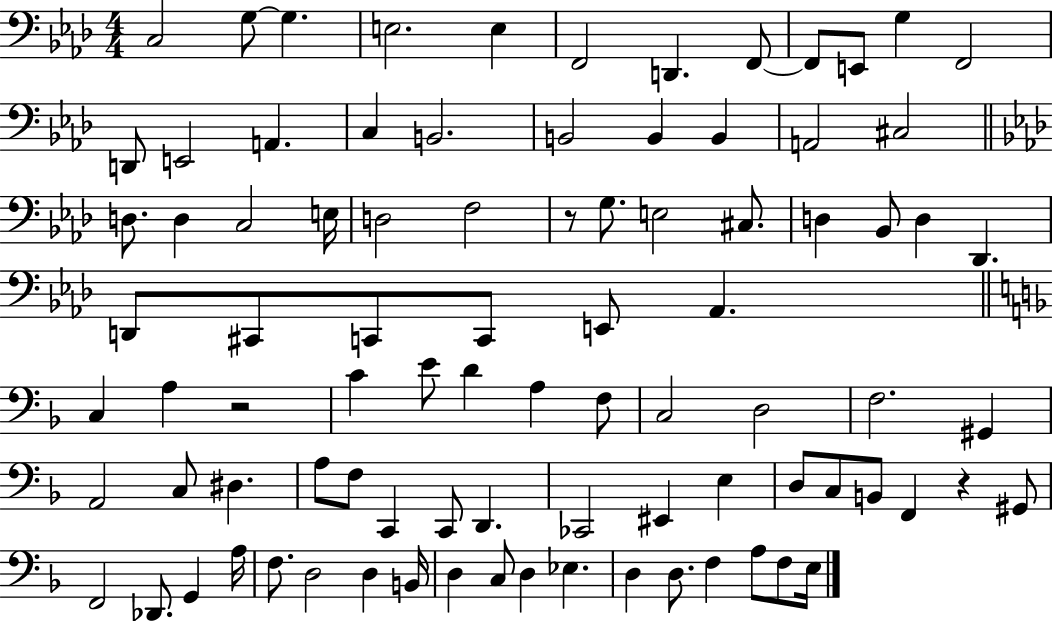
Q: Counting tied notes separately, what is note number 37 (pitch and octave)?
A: C#2